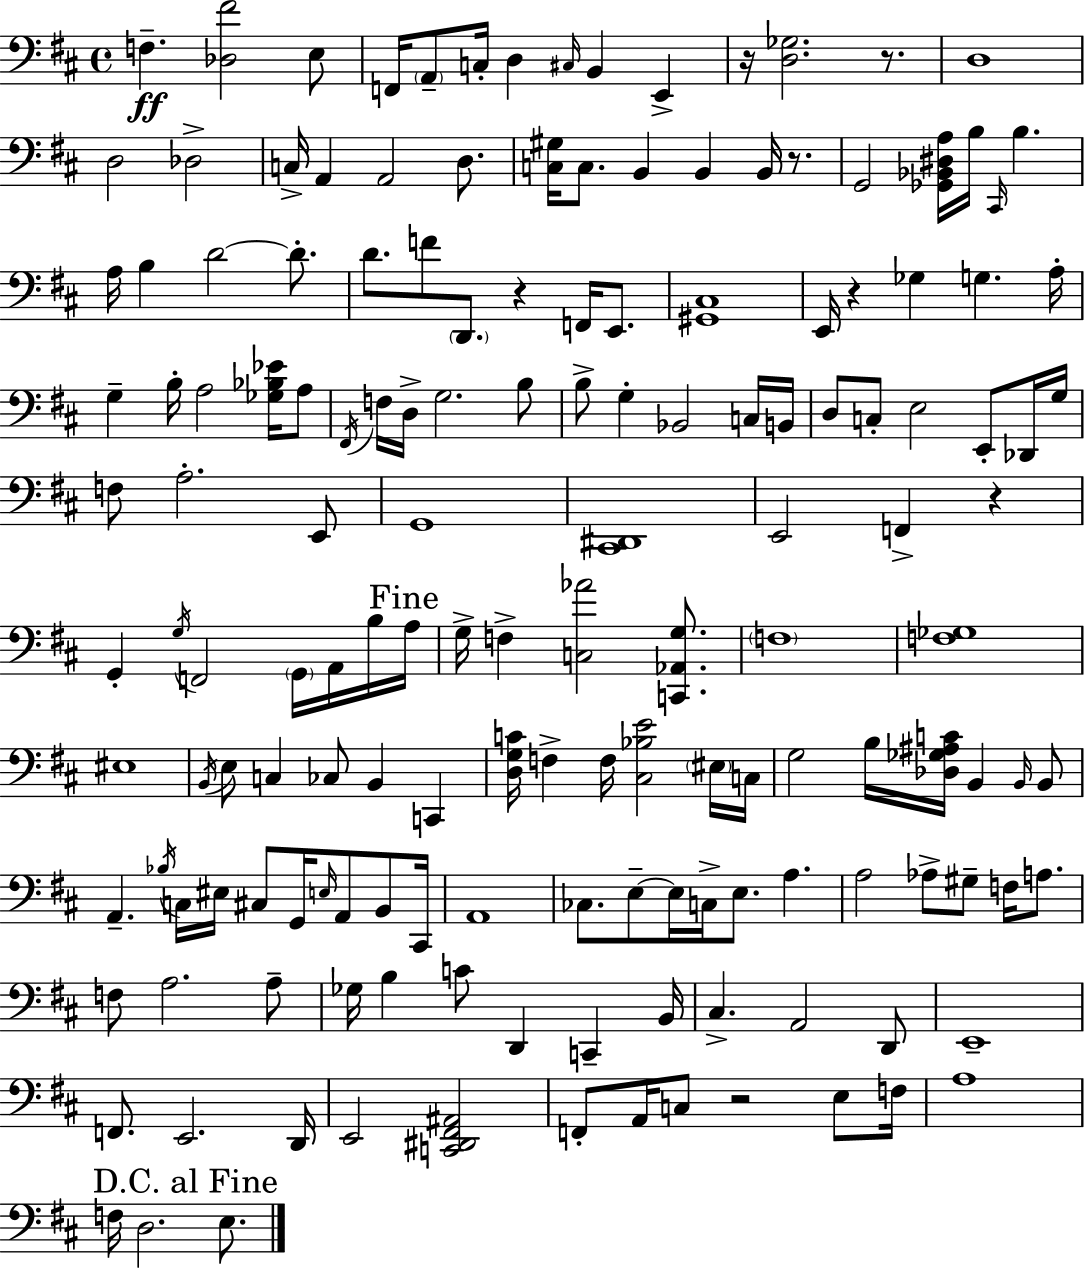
X:1
T:
M:C
L:1/8
K:D clef=bass
!ff!!tenuto!=F,3 [_D,^F]4 E, | =F,,/2 !tenuto!A,, .=C,/2 D,2 {^C,/2} B,,2 !accent!E,,2 | z/2 [D,_G,]6 z3/2 | D,8 |
D,4 !accent!_D,4 | !accent!=C,/2 A,,2 A,,4 D,3/2 | [=C,^G,]/2 =C,3/2 B,,2 B,,2 B,,/2 z3/2 | G,,4 [_G,,_B,,^D,A,]/2 =B,/2 {C,,/2} =B,3 |
A,/2 B,2 D4- .D3/2 | D3/2 =F D,,3/2 z2 =F,,/2 E,,3/2 | [^G,,C,]8 | E,,/2 z2 _G,2 =G,3 .A,/2 |
!tenuto!G,2 .B,/2 A,4 [_G,_B,_E]/2 A, | {/F,,/2} =F,/2 !accent!D,/2 G,6 B, | !accent!B, .G,2 _B,,4 =C,/2 =B,,/2 | D, .=C, E,4 .E,, _D,,/2 G,/2 |
=F, .A,6 E,, | G,,8 | [C,,^D,,]8 | E,,4 !accent!=F,,2 z2 |
.G,,2 {/G,/2} =F,,4 G,,/2 A,,/2 B,/2 A,/2 "^Fine"| !accent!G,/2 !accent!=F,2 [=C,_A]4 [=C,,_A,,G,]3/2 | =F,8 | [=F,_G,]8 |
^E,8 | {/B,,/2} E, =C,2 _C, B,,2 =C,,2 | [D,G,=C]/2 !accent!=F,2 =F,/2 [^C,_B,E]4 ^E,/2 =C,/2 | G,4 B,/2 [_D,_G,^A,=C]/2 B,,2 {B,,/2} B,, |
!tenuto!A,,3 {/_B,/2} =C,/2 ^E,/2 ^C, G,,/2 {=E,/2} A,, =B,, ^C,,/2 | A,,8 | _C,3/2 !tenuto!E,- E,/2 !accent!=C,/2 E,3/2 A,3 | A,4 !accent!_A, !tenuto!^G, =F,/2 =A,3/2 |
=F, A,6 !tenuto!A, | _G,/2 B,2 =C D,,2 !tenuto!=C,,2 B,,/2 | !accent!C,3 A,,4 D,, | !tenuto!E,,8 |
=F,,3/2 E,,6 D,,/2 | E,,4 [=C,,^D,,F,,^A,,]4 | .=F,, A,,/2 =C, z4 E, =F,/2 | A,8 |
=F,/2 D,6 E,3/2 "^D.C. al Fine"|]